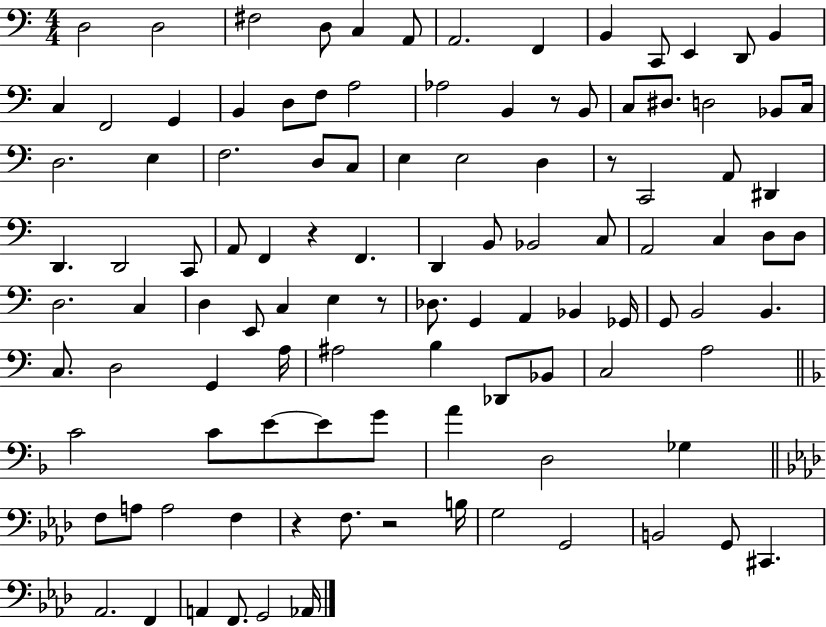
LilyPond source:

{
  \clef bass
  \numericTimeSignature
  \time 4/4
  \key c \major
  d2 d2 | fis2 d8 c4 a,8 | a,2. f,4 | b,4 c,8 e,4 d,8 b,4 | \break c4 f,2 g,4 | b,4 d8 f8 a2 | aes2 b,4 r8 b,8 | c8 dis8. d2 bes,8 c16 | \break d2. e4 | f2. d8 c8 | e4 e2 d4 | r8 c,2 a,8 dis,4 | \break d,4. d,2 c,8 | a,8 f,4 r4 f,4. | d,4 b,8 bes,2 c8 | a,2 c4 d8 d8 | \break d2. c4 | d4 e,8 c4 e4 r8 | des8. g,4 a,4 bes,4 ges,16 | g,8 b,2 b,4. | \break c8. d2 g,4 a16 | ais2 b4 des,8 bes,8 | c2 a2 | \bar "||" \break \key f \major c'2 c'8 e'8~ e'8 g'8 | a'4 d2 ges4 | \bar "||" \break \key aes \major f8 a8 a2 f4 | r4 f8. r2 b16 | g2 g,2 | b,2 g,8 cis,4. | \break aes,2. f,4 | a,4 f,8. g,2 aes,16 | \bar "|."
}